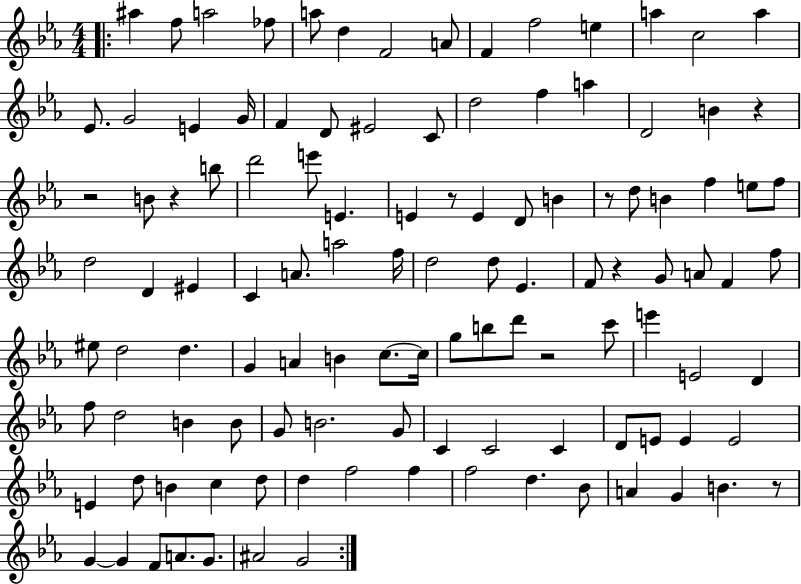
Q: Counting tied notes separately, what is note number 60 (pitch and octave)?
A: G4